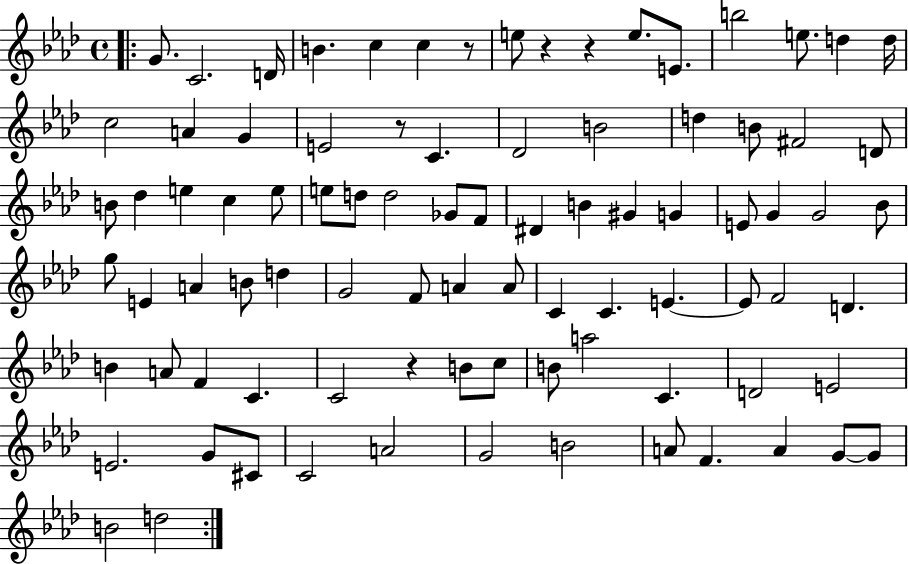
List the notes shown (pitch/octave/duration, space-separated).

G4/e. C4/h. D4/s B4/q. C5/q C5/q R/e E5/e R/q R/q E5/e. E4/e. B5/h E5/e. D5/q D5/s C5/h A4/q G4/q E4/h R/e C4/q. Db4/h B4/h D5/q B4/e F#4/h D4/e B4/e Db5/q E5/q C5/q E5/e E5/e D5/e D5/h Gb4/e F4/e D#4/q B4/q G#4/q G4/q E4/e G4/q G4/h Bb4/e G5/e E4/q A4/q B4/e D5/q G4/h F4/e A4/q A4/e C4/q C4/q. E4/q. E4/e F4/h D4/q. B4/q A4/e F4/q C4/q. C4/h R/q B4/e C5/e B4/e A5/h C4/q. D4/h E4/h E4/h. G4/e C#4/e C4/h A4/h G4/h B4/h A4/e F4/q. A4/q G4/e G4/e B4/h D5/h